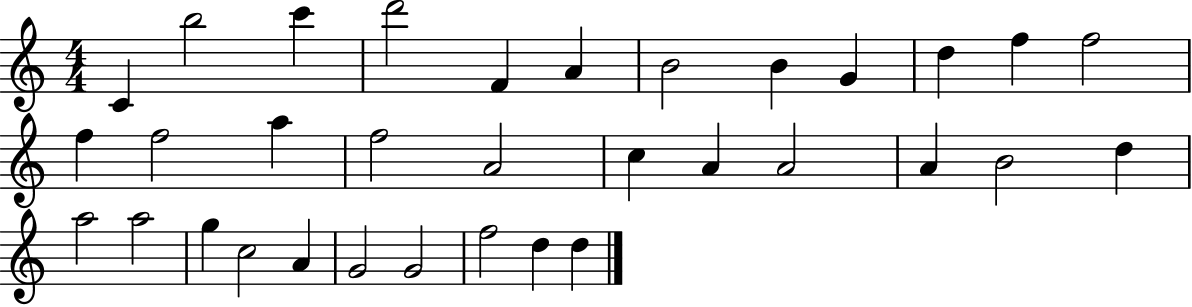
{
  \clef treble
  \numericTimeSignature
  \time 4/4
  \key c \major
  c'4 b''2 c'''4 | d'''2 f'4 a'4 | b'2 b'4 g'4 | d''4 f''4 f''2 | \break f''4 f''2 a''4 | f''2 a'2 | c''4 a'4 a'2 | a'4 b'2 d''4 | \break a''2 a''2 | g''4 c''2 a'4 | g'2 g'2 | f''2 d''4 d''4 | \break \bar "|."
}